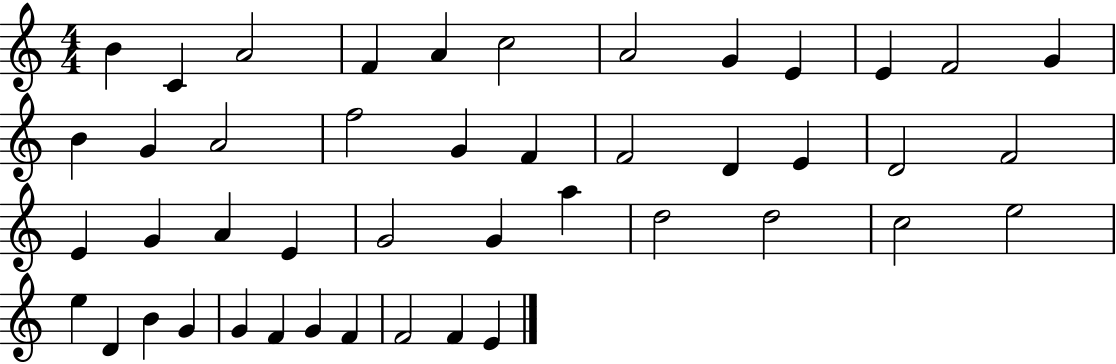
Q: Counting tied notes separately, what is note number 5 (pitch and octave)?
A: A4